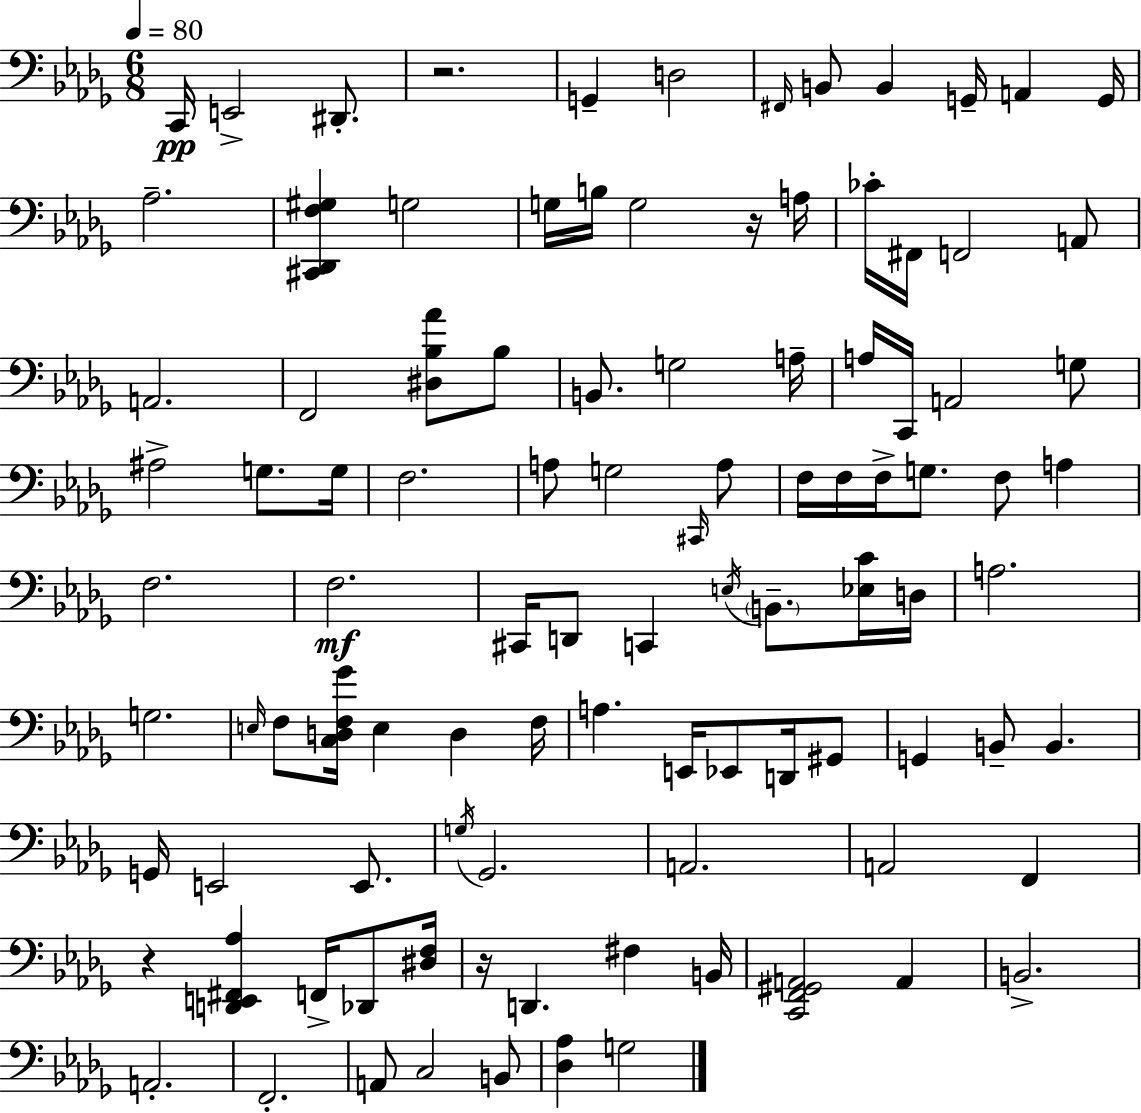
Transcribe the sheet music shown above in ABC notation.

X:1
T:
M:6/8
L:1/8
Q:1/4=80
K:Bbm clef=bass
!pp!C,,/2 !accent!=E,,4 .^D,,3/2 | z6 | !tenuto!=G,,2 =D,4 | {^F,,/2} =B,, =B,,2 !tenuto!=G,,/2 =A,,2 =G,,/2 |
!tenuto!A,6 | [^C,,D,,F,^G,]2 =G,4 | =G,/2 =B,/2 =G,4 z/2 =A,/2 | ._C/2 ^F,,/2 =F,,4 =A,, |
=A,,6 | F,,4 [^D,B,A] B, | =B,,3/2 =G,4 !tenuto!=A,/2 | =A,/2 C,,/2 =A,,4 =G, |
!accent!^A,4 =G,3/2 =G,/2 | F,6 | =A, =G,4 {^C,,/2} =A, | F,/2 F,/2 !accent!F,/2 =G,3/2 F, =A,2 |
F,6 | !mf!F,6 | ^C,,/2 =D,, =C,,2 {/=E,/2} !tenuto!=B,,3/2 [_E,=C]/2 =D,/2 | =A,6 |
=G,6 | {=E,/2} F, [C,=D,F,G]/2 =E,2 =D,2 F,/2 | =A,3 =E,,/2 _E,, =D,,/2 ^G,, | =G,,2 !tenuto!=B,, =B,,3 |
=G,,/2 =E,,4 =E,,3/2 | {/=G,/2} _G,,6 | =A,,6 | =A,,4 F,,2 |
z2 [=D,,=E,,^F,,A,]2 !accent!=F,,/2 _D,, [^D,=F,]/2 | z/2 =D,,3 ^F,2 =B,,/2 | [C,,F,,^G,,=A,,]4 =A,,2 | !accent!=B,,6 |
.=A,,6 | .F,,6 | =A,, C,4 =B,, | [D,A,]2 =G,4 |]